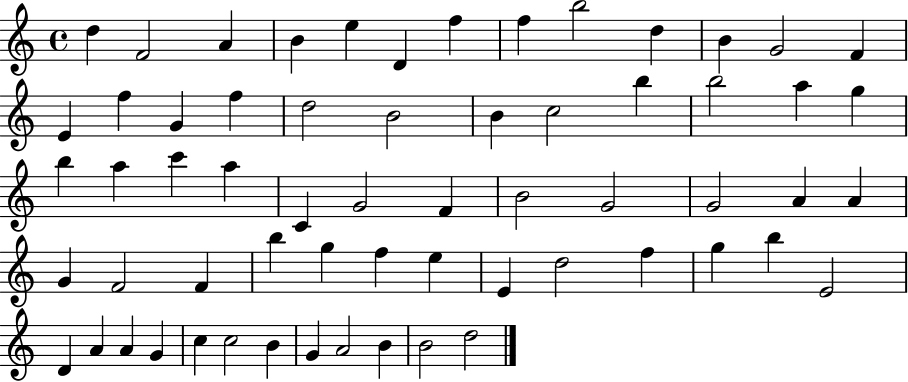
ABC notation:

X:1
T:
M:C
L:1/8
K:C
d2 F4 A2 | B2 e2 D2 f2 | f2 b4 d2 | B2 G4 F2 |
E2 f2 G2 f2 | d4 B4 | B2 c4 b2 | b4 a2 g2 |
b2 a2 c'2 a2 | C2 G4 F2 | B4 G4 | G4 A2 A2 |
G2 F4 F2 | b2 g2 f2 e2 | E2 d4 f2 | g2 b2 E4 |
D2 A2 A2 G2 | c2 c4 B2 | G2 A4 B2 | B4 d4 |]